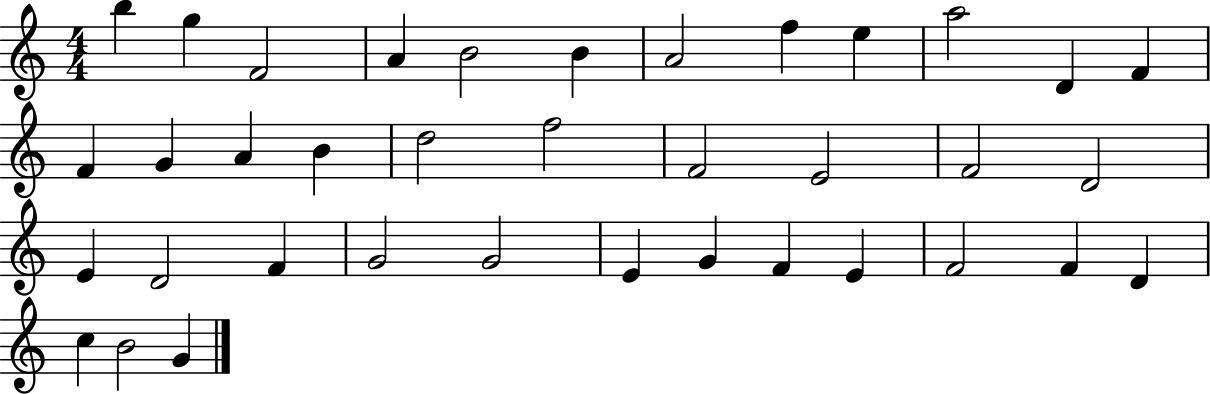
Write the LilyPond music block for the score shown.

{
  \clef treble
  \numericTimeSignature
  \time 4/4
  \key c \major
  b''4 g''4 f'2 | a'4 b'2 b'4 | a'2 f''4 e''4 | a''2 d'4 f'4 | \break f'4 g'4 a'4 b'4 | d''2 f''2 | f'2 e'2 | f'2 d'2 | \break e'4 d'2 f'4 | g'2 g'2 | e'4 g'4 f'4 e'4 | f'2 f'4 d'4 | \break c''4 b'2 g'4 | \bar "|."
}